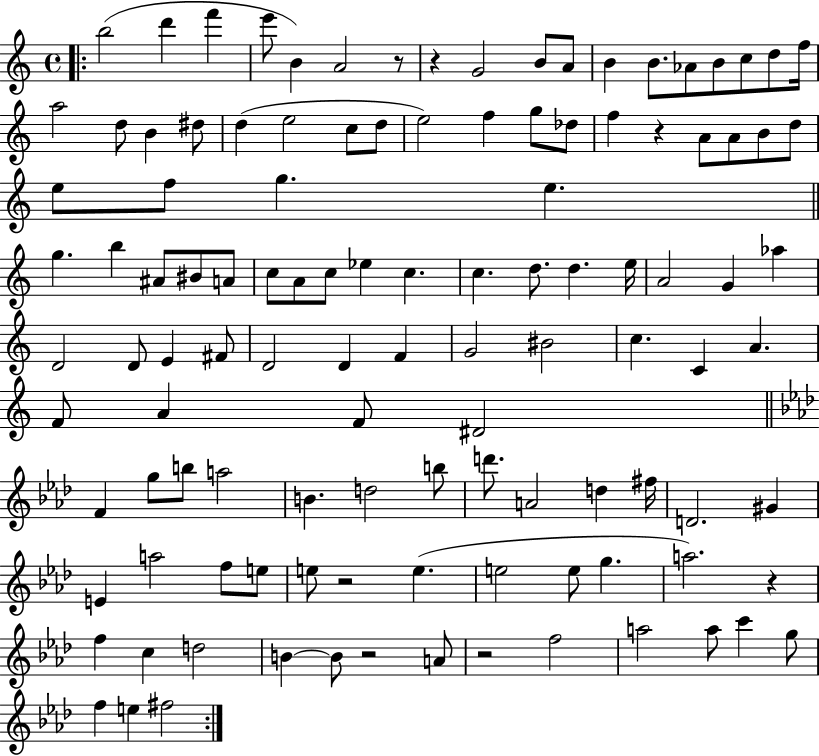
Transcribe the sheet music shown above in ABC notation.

X:1
T:
M:C
L:1/8
K:C
|: (b4 d'2 f'2 | e' B2) A4 z | z2 G4 B A | B2 B3/2 _A B c d f/2 |
a4 d B2 ^d | (d2 e4 c d | e4) f2 g _d | f2 z2 A A B d |
e f g3 e3 ||
K:C
g3 b2 ^A ^B =A | c A c _e2 c3 | c3 d3/2 d3 e/2 | A4 G2 _a2 |
D4 D E2 ^F | D4 D2 F2 | G4 ^B4 | c3 C2 A3 |
F A2 F ^D4 ||
K:Ab
F2 g =b =a4 | =B3 =d4 =b | =d'3/2 =A4 =d2 ^f/2 | =D6 ^G2 |
=E2 =a4 f =e | =e z4 (=e3 | =e4 =e g3 | =a6) z2 |
f2 c2 =d4 | =B2- =B z4 =A | z4 f4 | =a4 =a c'2 g |
f2 =e2 ^f4 :|